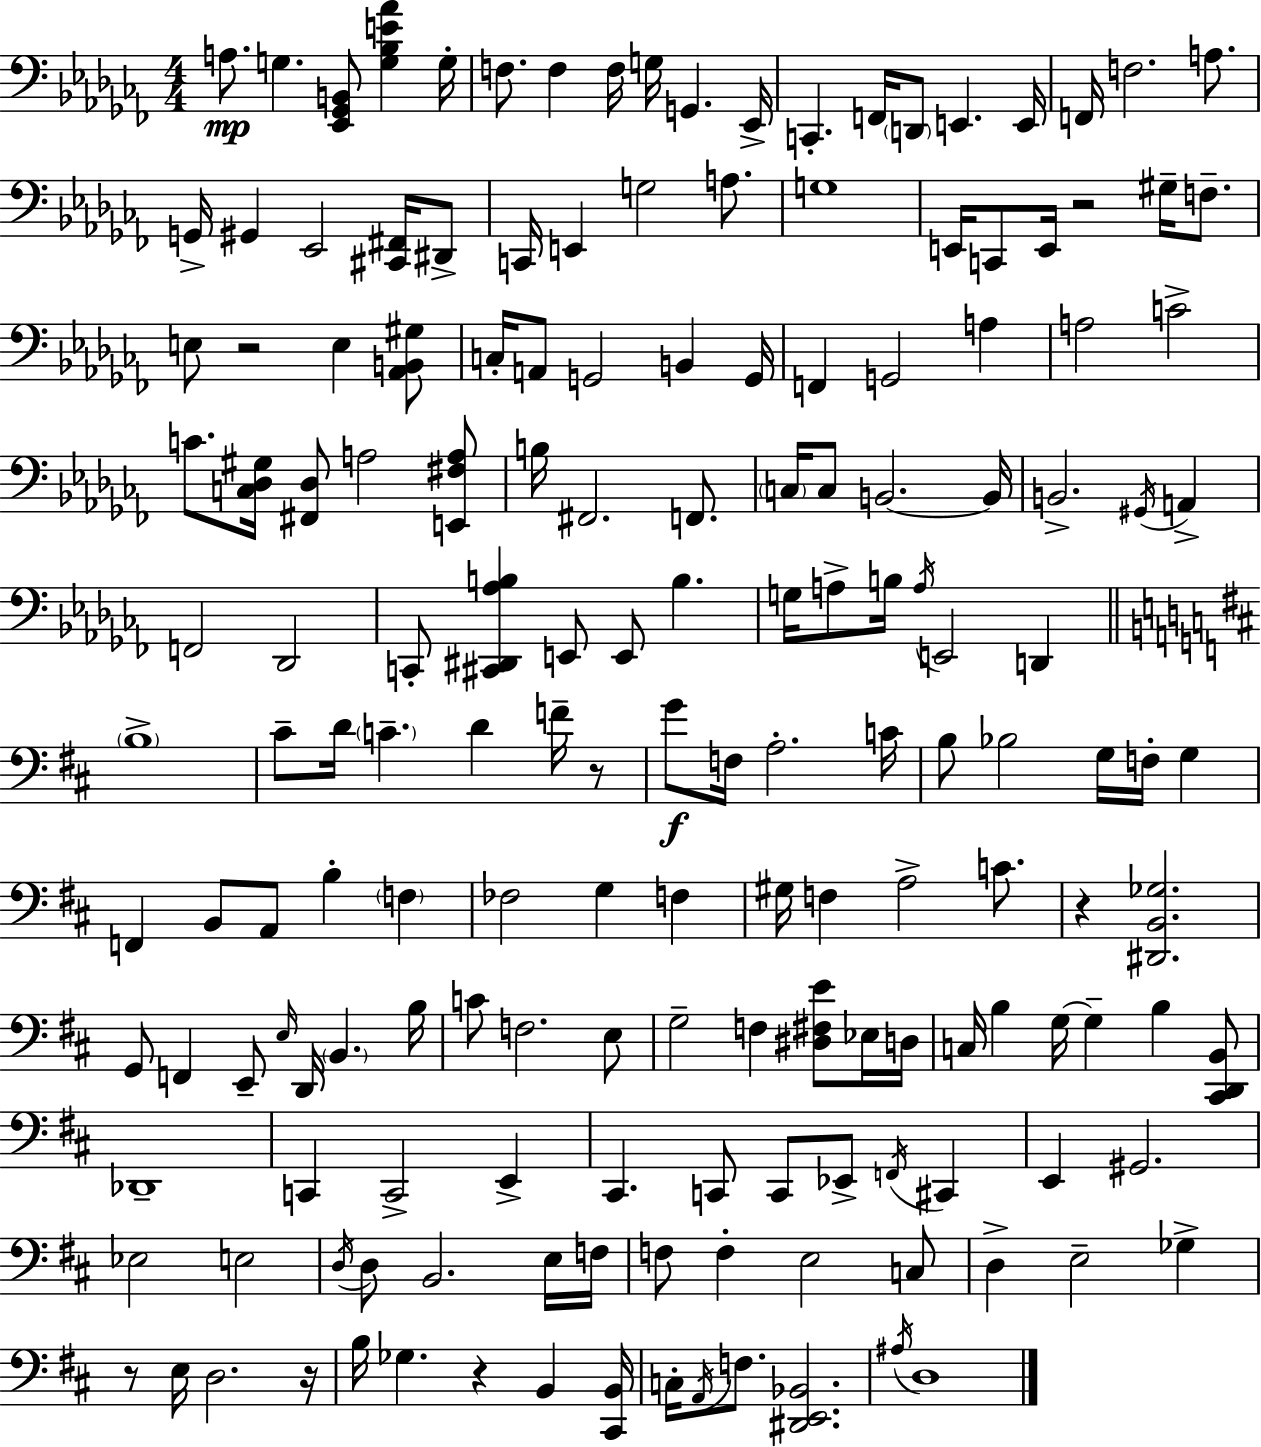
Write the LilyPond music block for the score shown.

{
  \clef bass
  \numericTimeSignature
  \time 4/4
  \key aes \minor
  a8.\mp g4. <ees, ges, b,>8 <g bes e' aes'>4 g16-. | f8. f4 f16 g16 g,4. ees,16-> | c,4.-. f,16 \parenthesize d,8 e,4. e,16 | f,16 f2. a8. | \break g,16-> gis,4 ees,2 <cis, fis,>16 dis,8-> | c,16 e,4 g2 a8. | g1 | e,16 c,8 e,16 r2 gis16-- f8.-- | \break e8 r2 e4 <aes, b, gis>8 | c16-. a,8 g,2 b,4 g,16 | f,4 g,2 a4 | a2 c'2-> | \break c'8. <c des gis>16 <fis, des>8 a2 <e, fis a>8 | b16 fis,2. f,8. | \parenthesize c16 c8 b,2.~ b,16 | b,2.-> \acciaccatura { gis,16 } a,4-> | \break f,2 des,2 | c,8-. <cis, dis, aes b>4 e,8 e,8 b4. | g16 a8-> b16 \acciaccatura { a16 } e,2 d,4 | \bar "||" \break \key d \major \parenthesize b1-> | cis'8-- d'16 \parenthesize c'4.-- d'4 f'16-- r8 | g'8\f f16 a2.-. c'16 | b8 bes2 g16 f16-. g4 | \break f,4 b,8 a,8 b4-. \parenthesize f4 | fes2 g4 f4 | gis16 f4 a2-> c'8. | r4 <dis, b, ges>2. | \break g,8 f,4 e,8-- \grace { e16 } d,16 \parenthesize b,4. b16 | c'8 f2. e8 | g2-- f4 <dis fis e'>8 ees16 d16 | c16 b4 g16~ g4-- b4 <cis, d, b,>8 | \break des,1-- | c,4 c,2-> e,4-> | cis,4. c,8 c,8 ees,8-> \acciaccatura { f,16 } cis,4 | e,4 gis,2. | \break ees2 e2 | \acciaccatura { d16 } d8 b,2. e16 f16 | f8 f4-. e2 c8 | d4-> e2-- ges4-> | \break r8 e16 d2. r16 | b16 ges4. r4 b,4 <cis, b,>16 | c16-. \acciaccatura { a,16 } f8. <dis, e, bes,>2. | \acciaccatura { ais16 } d1 | \break \bar "|."
}